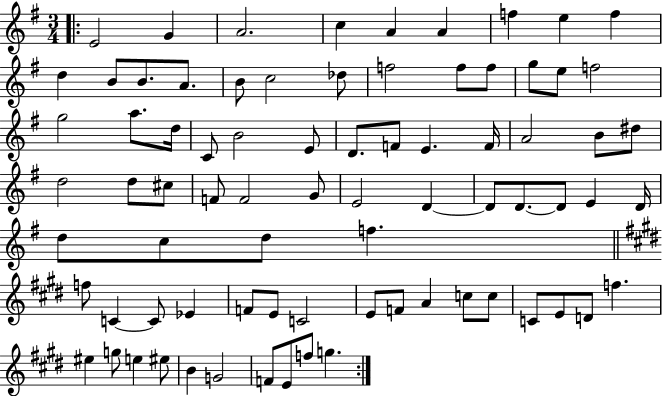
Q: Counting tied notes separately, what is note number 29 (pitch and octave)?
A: D4